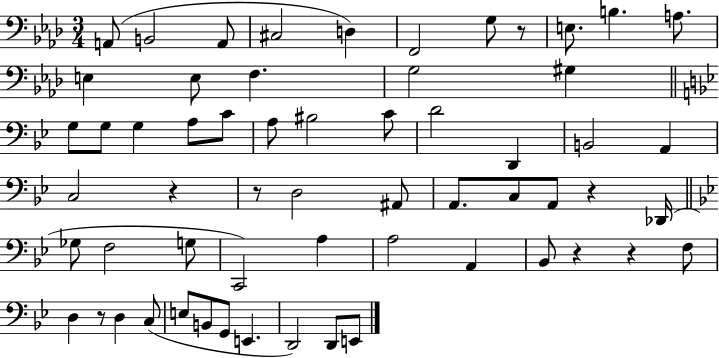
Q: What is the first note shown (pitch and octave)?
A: A2